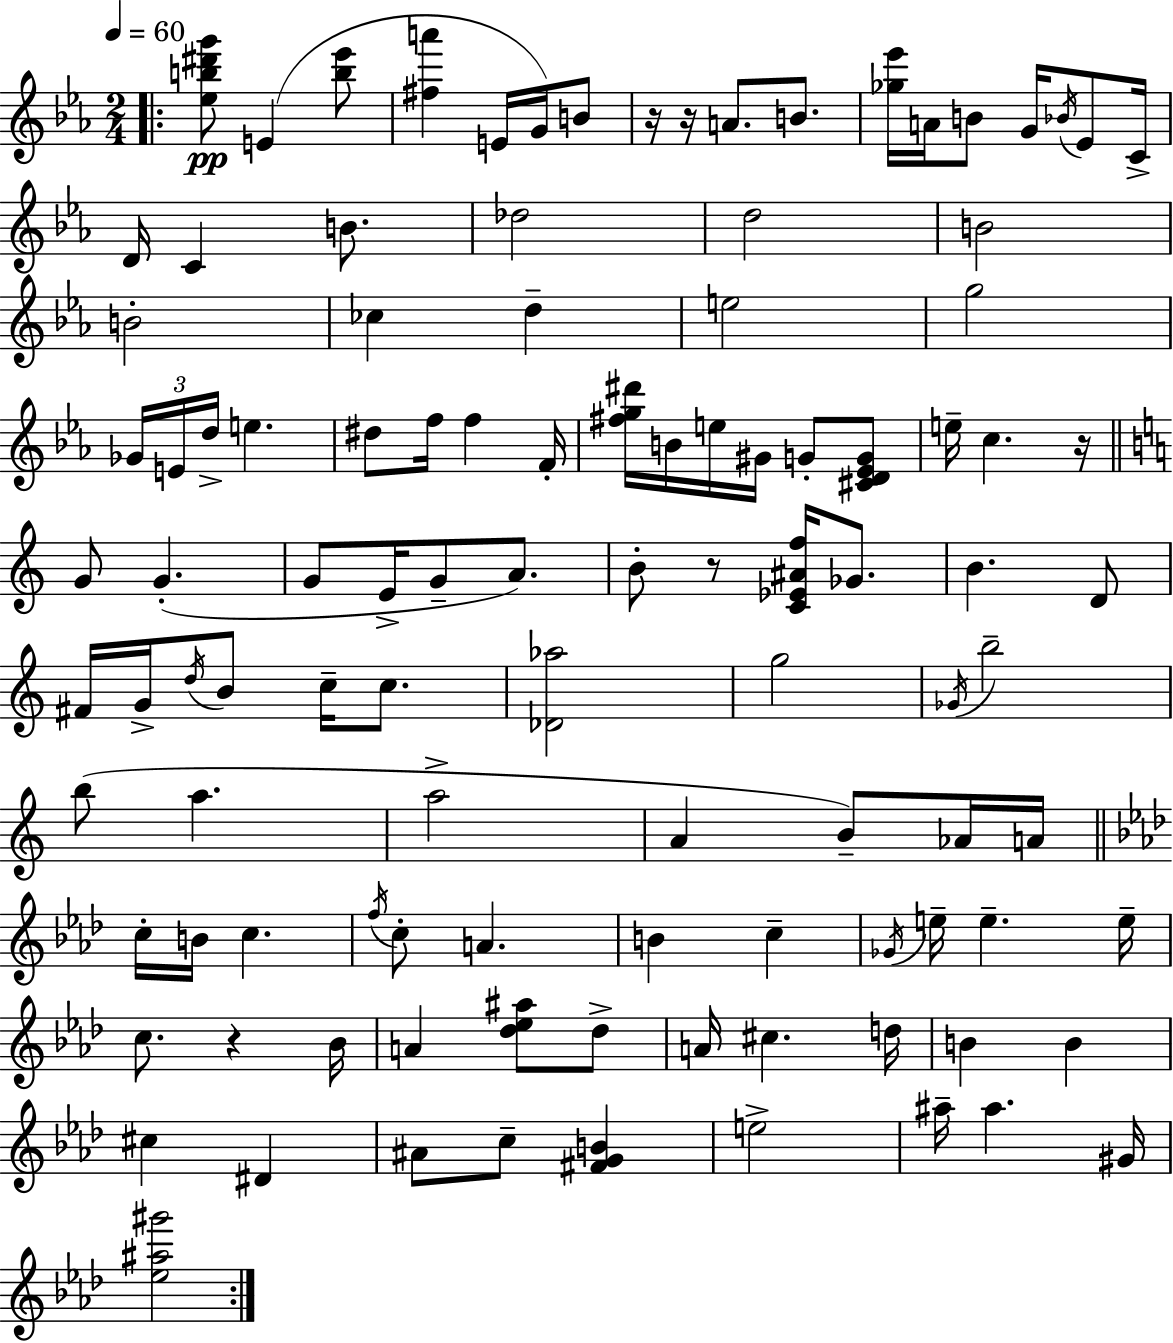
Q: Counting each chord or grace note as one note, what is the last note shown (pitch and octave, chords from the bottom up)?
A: [Eb5,A#5,G#6]